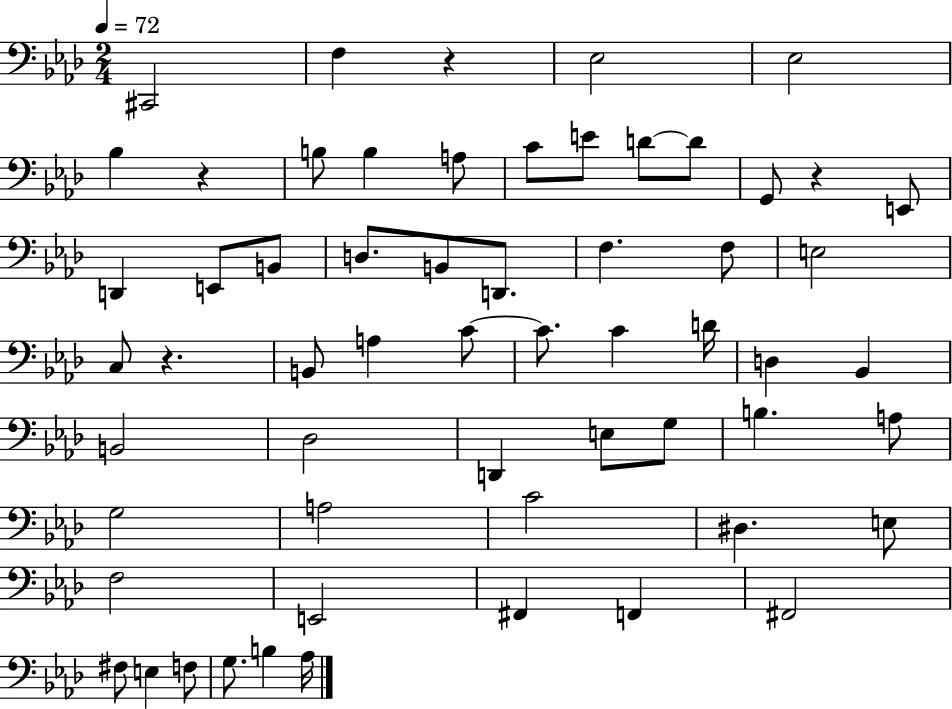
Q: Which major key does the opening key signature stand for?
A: Ab major